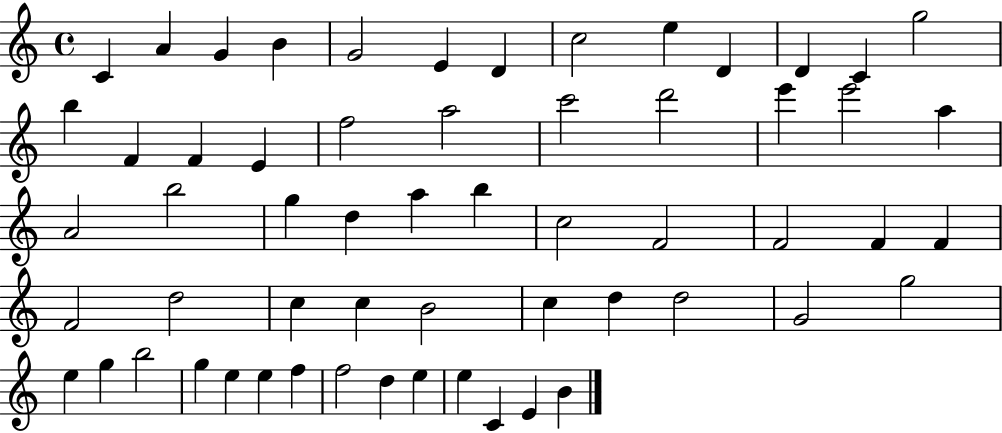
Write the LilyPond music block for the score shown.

{
  \clef treble
  \time 4/4
  \defaultTimeSignature
  \key c \major
  c'4 a'4 g'4 b'4 | g'2 e'4 d'4 | c''2 e''4 d'4 | d'4 c'4 g''2 | \break b''4 f'4 f'4 e'4 | f''2 a''2 | c'''2 d'''2 | e'''4 e'''2 a''4 | \break a'2 b''2 | g''4 d''4 a''4 b''4 | c''2 f'2 | f'2 f'4 f'4 | \break f'2 d''2 | c''4 c''4 b'2 | c''4 d''4 d''2 | g'2 g''2 | \break e''4 g''4 b''2 | g''4 e''4 e''4 f''4 | f''2 d''4 e''4 | e''4 c'4 e'4 b'4 | \break \bar "|."
}